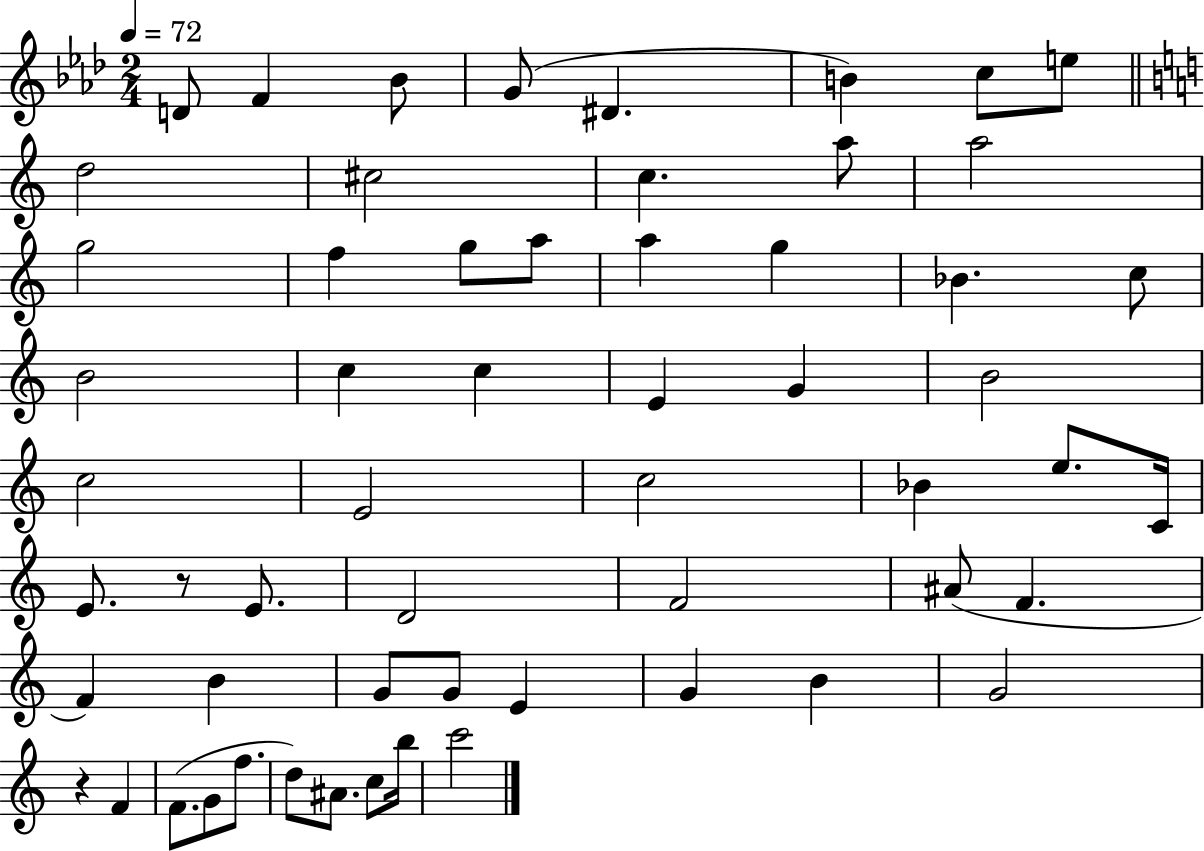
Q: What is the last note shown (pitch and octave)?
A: C6